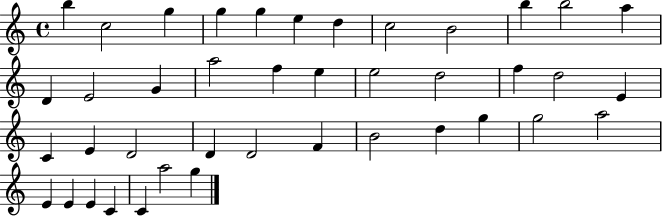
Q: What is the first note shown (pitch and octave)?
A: B5